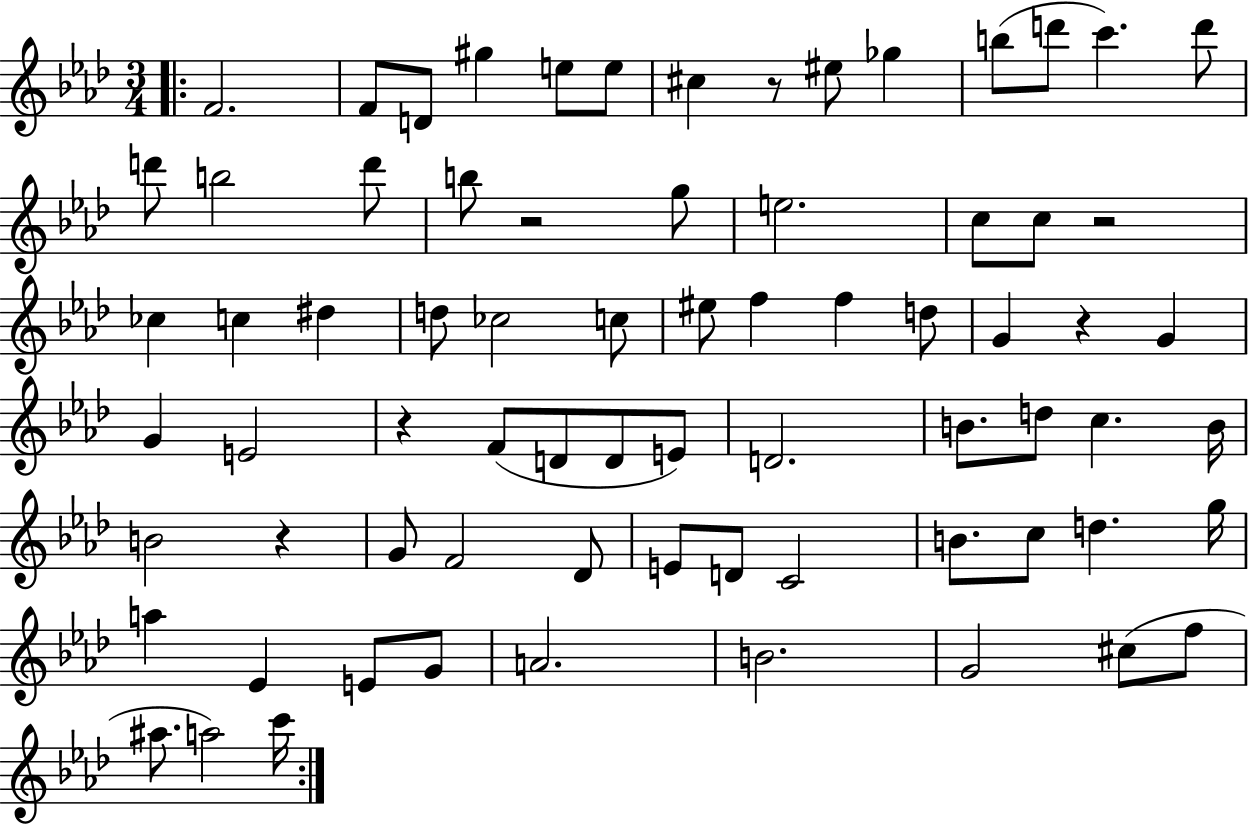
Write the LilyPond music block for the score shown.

{
  \clef treble
  \numericTimeSignature
  \time 3/4
  \key aes \major
  \repeat volta 2 { \bar ".|:" f'2. | f'8 d'8 gis''4 e''8 e''8 | cis''4 r8 eis''8 ges''4 | b''8( d'''8 c'''4.) d'''8 | \break d'''8 b''2 d'''8 | b''8 r2 g''8 | e''2. | c''8 c''8 r2 | \break ces''4 c''4 dis''4 | d''8 ces''2 c''8 | eis''8 f''4 f''4 d''8 | g'4 r4 g'4 | \break g'4 e'2 | r4 f'8( d'8 d'8 e'8) | d'2. | b'8. d''8 c''4. b'16 | \break b'2 r4 | g'8 f'2 des'8 | e'8 d'8 c'2 | b'8. c''8 d''4. g''16 | \break a''4 ees'4 e'8 g'8 | a'2. | b'2. | g'2 cis''8( f''8 | \break ais''8. a''2) c'''16 | }
}